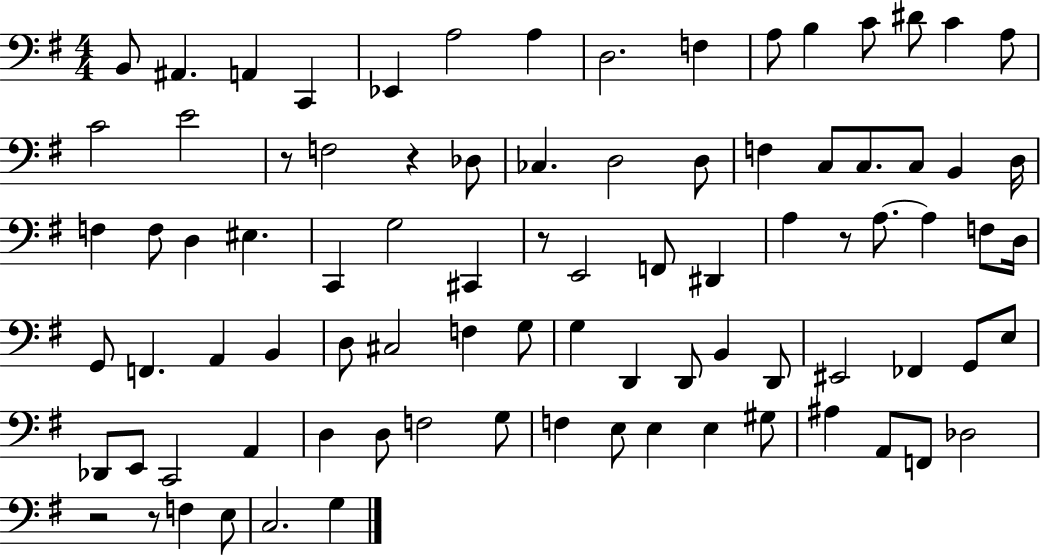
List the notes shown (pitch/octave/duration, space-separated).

B2/e A#2/q. A2/q C2/q Eb2/q A3/h A3/q D3/h. F3/q A3/e B3/q C4/e D#4/e C4/q A3/e C4/h E4/h R/e F3/h R/q Db3/e Cb3/q. D3/h D3/e F3/q C3/e C3/e. C3/e B2/q D3/s F3/q F3/e D3/q E#3/q. C2/q G3/h C#2/q R/e E2/h F2/e D#2/q A3/q R/e A3/e. A3/q F3/e D3/s G2/e F2/q. A2/q B2/q D3/e C#3/h F3/q G3/e G3/q D2/q D2/e B2/q D2/e E#2/h Fb2/q G2/e E3/e Db2/e E2/e C2/h A2/q D3/q D3/e F3/h G3/e F3/q E3/e E3/q E3/q G#3/e A#3/q A2/e F2/e Db3/h R/h R/e F3/q E3/e C3/h. G3/q